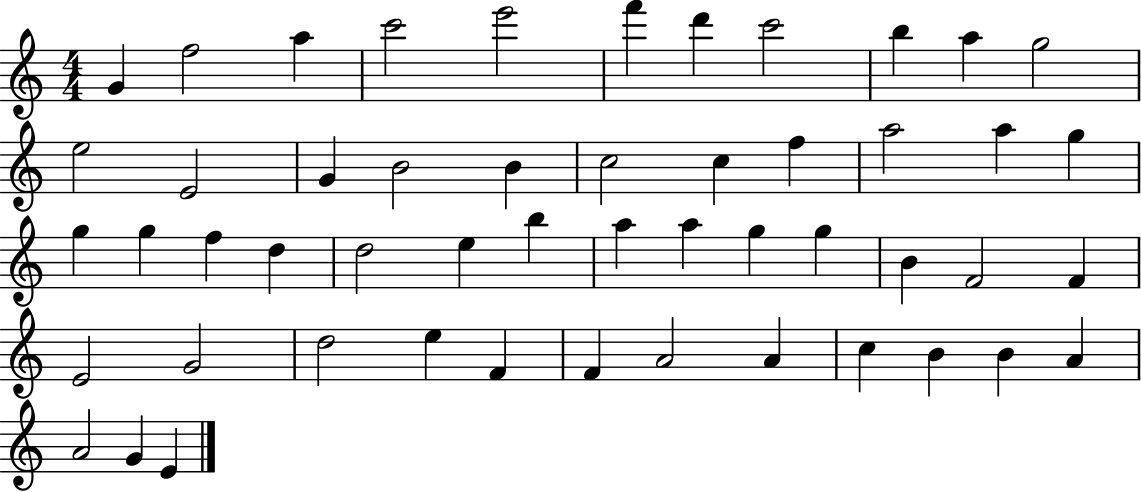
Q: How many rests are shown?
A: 0